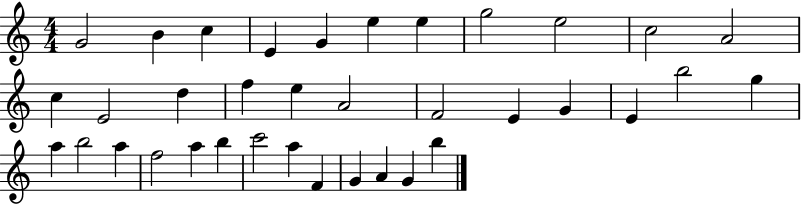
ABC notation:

X:1
T:
M:4/4
L:1/8
K:C
G4 B2 c2 | E2 G2 e2 e2 | g4 e4 | c4 A4 |
c2 E4 d2 | f2 e2 A4 | F4 E2 G2 | E2 b4 g2 |
a2 b4 a2 | f4 a2 b2 | c'4 a2 F2 | G2 A2 G2 b2 |]